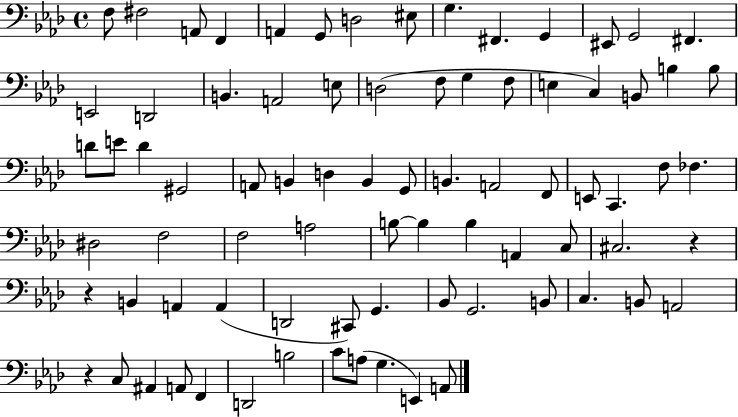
F3/e F#3/h A2/e F2/q A2/q G2/e D3/h E#3/e G3/q. F#2/q. G2/q E#2/e G2/h F#2/q. E2/h D2/h B2/q. A2/h E3/e D3/h F3/e G3/q F3/e E3/q C3/q B2/e B3/q B3/e D4/e E4/e D4/q G#2/h A2/e B2/q D3/q B2/q G2/e B2/q. A2/h F2/e E2/e C2/q. F3/e Fb3/q. D#3/h F3/h F3/h A3/h B3/e B3/q B3/q A2/q C3/e C#3/h. R/q R/q B2/q A2/q A2/q D2/h C#2/e G2/q. Bb2/e G2/h. B2/e C3/q. B2/e A2/h R/q C3/e A#2/q A2/e F2/q D2/h B3/h C4/e A3/e G3/q. E2/q A2/e